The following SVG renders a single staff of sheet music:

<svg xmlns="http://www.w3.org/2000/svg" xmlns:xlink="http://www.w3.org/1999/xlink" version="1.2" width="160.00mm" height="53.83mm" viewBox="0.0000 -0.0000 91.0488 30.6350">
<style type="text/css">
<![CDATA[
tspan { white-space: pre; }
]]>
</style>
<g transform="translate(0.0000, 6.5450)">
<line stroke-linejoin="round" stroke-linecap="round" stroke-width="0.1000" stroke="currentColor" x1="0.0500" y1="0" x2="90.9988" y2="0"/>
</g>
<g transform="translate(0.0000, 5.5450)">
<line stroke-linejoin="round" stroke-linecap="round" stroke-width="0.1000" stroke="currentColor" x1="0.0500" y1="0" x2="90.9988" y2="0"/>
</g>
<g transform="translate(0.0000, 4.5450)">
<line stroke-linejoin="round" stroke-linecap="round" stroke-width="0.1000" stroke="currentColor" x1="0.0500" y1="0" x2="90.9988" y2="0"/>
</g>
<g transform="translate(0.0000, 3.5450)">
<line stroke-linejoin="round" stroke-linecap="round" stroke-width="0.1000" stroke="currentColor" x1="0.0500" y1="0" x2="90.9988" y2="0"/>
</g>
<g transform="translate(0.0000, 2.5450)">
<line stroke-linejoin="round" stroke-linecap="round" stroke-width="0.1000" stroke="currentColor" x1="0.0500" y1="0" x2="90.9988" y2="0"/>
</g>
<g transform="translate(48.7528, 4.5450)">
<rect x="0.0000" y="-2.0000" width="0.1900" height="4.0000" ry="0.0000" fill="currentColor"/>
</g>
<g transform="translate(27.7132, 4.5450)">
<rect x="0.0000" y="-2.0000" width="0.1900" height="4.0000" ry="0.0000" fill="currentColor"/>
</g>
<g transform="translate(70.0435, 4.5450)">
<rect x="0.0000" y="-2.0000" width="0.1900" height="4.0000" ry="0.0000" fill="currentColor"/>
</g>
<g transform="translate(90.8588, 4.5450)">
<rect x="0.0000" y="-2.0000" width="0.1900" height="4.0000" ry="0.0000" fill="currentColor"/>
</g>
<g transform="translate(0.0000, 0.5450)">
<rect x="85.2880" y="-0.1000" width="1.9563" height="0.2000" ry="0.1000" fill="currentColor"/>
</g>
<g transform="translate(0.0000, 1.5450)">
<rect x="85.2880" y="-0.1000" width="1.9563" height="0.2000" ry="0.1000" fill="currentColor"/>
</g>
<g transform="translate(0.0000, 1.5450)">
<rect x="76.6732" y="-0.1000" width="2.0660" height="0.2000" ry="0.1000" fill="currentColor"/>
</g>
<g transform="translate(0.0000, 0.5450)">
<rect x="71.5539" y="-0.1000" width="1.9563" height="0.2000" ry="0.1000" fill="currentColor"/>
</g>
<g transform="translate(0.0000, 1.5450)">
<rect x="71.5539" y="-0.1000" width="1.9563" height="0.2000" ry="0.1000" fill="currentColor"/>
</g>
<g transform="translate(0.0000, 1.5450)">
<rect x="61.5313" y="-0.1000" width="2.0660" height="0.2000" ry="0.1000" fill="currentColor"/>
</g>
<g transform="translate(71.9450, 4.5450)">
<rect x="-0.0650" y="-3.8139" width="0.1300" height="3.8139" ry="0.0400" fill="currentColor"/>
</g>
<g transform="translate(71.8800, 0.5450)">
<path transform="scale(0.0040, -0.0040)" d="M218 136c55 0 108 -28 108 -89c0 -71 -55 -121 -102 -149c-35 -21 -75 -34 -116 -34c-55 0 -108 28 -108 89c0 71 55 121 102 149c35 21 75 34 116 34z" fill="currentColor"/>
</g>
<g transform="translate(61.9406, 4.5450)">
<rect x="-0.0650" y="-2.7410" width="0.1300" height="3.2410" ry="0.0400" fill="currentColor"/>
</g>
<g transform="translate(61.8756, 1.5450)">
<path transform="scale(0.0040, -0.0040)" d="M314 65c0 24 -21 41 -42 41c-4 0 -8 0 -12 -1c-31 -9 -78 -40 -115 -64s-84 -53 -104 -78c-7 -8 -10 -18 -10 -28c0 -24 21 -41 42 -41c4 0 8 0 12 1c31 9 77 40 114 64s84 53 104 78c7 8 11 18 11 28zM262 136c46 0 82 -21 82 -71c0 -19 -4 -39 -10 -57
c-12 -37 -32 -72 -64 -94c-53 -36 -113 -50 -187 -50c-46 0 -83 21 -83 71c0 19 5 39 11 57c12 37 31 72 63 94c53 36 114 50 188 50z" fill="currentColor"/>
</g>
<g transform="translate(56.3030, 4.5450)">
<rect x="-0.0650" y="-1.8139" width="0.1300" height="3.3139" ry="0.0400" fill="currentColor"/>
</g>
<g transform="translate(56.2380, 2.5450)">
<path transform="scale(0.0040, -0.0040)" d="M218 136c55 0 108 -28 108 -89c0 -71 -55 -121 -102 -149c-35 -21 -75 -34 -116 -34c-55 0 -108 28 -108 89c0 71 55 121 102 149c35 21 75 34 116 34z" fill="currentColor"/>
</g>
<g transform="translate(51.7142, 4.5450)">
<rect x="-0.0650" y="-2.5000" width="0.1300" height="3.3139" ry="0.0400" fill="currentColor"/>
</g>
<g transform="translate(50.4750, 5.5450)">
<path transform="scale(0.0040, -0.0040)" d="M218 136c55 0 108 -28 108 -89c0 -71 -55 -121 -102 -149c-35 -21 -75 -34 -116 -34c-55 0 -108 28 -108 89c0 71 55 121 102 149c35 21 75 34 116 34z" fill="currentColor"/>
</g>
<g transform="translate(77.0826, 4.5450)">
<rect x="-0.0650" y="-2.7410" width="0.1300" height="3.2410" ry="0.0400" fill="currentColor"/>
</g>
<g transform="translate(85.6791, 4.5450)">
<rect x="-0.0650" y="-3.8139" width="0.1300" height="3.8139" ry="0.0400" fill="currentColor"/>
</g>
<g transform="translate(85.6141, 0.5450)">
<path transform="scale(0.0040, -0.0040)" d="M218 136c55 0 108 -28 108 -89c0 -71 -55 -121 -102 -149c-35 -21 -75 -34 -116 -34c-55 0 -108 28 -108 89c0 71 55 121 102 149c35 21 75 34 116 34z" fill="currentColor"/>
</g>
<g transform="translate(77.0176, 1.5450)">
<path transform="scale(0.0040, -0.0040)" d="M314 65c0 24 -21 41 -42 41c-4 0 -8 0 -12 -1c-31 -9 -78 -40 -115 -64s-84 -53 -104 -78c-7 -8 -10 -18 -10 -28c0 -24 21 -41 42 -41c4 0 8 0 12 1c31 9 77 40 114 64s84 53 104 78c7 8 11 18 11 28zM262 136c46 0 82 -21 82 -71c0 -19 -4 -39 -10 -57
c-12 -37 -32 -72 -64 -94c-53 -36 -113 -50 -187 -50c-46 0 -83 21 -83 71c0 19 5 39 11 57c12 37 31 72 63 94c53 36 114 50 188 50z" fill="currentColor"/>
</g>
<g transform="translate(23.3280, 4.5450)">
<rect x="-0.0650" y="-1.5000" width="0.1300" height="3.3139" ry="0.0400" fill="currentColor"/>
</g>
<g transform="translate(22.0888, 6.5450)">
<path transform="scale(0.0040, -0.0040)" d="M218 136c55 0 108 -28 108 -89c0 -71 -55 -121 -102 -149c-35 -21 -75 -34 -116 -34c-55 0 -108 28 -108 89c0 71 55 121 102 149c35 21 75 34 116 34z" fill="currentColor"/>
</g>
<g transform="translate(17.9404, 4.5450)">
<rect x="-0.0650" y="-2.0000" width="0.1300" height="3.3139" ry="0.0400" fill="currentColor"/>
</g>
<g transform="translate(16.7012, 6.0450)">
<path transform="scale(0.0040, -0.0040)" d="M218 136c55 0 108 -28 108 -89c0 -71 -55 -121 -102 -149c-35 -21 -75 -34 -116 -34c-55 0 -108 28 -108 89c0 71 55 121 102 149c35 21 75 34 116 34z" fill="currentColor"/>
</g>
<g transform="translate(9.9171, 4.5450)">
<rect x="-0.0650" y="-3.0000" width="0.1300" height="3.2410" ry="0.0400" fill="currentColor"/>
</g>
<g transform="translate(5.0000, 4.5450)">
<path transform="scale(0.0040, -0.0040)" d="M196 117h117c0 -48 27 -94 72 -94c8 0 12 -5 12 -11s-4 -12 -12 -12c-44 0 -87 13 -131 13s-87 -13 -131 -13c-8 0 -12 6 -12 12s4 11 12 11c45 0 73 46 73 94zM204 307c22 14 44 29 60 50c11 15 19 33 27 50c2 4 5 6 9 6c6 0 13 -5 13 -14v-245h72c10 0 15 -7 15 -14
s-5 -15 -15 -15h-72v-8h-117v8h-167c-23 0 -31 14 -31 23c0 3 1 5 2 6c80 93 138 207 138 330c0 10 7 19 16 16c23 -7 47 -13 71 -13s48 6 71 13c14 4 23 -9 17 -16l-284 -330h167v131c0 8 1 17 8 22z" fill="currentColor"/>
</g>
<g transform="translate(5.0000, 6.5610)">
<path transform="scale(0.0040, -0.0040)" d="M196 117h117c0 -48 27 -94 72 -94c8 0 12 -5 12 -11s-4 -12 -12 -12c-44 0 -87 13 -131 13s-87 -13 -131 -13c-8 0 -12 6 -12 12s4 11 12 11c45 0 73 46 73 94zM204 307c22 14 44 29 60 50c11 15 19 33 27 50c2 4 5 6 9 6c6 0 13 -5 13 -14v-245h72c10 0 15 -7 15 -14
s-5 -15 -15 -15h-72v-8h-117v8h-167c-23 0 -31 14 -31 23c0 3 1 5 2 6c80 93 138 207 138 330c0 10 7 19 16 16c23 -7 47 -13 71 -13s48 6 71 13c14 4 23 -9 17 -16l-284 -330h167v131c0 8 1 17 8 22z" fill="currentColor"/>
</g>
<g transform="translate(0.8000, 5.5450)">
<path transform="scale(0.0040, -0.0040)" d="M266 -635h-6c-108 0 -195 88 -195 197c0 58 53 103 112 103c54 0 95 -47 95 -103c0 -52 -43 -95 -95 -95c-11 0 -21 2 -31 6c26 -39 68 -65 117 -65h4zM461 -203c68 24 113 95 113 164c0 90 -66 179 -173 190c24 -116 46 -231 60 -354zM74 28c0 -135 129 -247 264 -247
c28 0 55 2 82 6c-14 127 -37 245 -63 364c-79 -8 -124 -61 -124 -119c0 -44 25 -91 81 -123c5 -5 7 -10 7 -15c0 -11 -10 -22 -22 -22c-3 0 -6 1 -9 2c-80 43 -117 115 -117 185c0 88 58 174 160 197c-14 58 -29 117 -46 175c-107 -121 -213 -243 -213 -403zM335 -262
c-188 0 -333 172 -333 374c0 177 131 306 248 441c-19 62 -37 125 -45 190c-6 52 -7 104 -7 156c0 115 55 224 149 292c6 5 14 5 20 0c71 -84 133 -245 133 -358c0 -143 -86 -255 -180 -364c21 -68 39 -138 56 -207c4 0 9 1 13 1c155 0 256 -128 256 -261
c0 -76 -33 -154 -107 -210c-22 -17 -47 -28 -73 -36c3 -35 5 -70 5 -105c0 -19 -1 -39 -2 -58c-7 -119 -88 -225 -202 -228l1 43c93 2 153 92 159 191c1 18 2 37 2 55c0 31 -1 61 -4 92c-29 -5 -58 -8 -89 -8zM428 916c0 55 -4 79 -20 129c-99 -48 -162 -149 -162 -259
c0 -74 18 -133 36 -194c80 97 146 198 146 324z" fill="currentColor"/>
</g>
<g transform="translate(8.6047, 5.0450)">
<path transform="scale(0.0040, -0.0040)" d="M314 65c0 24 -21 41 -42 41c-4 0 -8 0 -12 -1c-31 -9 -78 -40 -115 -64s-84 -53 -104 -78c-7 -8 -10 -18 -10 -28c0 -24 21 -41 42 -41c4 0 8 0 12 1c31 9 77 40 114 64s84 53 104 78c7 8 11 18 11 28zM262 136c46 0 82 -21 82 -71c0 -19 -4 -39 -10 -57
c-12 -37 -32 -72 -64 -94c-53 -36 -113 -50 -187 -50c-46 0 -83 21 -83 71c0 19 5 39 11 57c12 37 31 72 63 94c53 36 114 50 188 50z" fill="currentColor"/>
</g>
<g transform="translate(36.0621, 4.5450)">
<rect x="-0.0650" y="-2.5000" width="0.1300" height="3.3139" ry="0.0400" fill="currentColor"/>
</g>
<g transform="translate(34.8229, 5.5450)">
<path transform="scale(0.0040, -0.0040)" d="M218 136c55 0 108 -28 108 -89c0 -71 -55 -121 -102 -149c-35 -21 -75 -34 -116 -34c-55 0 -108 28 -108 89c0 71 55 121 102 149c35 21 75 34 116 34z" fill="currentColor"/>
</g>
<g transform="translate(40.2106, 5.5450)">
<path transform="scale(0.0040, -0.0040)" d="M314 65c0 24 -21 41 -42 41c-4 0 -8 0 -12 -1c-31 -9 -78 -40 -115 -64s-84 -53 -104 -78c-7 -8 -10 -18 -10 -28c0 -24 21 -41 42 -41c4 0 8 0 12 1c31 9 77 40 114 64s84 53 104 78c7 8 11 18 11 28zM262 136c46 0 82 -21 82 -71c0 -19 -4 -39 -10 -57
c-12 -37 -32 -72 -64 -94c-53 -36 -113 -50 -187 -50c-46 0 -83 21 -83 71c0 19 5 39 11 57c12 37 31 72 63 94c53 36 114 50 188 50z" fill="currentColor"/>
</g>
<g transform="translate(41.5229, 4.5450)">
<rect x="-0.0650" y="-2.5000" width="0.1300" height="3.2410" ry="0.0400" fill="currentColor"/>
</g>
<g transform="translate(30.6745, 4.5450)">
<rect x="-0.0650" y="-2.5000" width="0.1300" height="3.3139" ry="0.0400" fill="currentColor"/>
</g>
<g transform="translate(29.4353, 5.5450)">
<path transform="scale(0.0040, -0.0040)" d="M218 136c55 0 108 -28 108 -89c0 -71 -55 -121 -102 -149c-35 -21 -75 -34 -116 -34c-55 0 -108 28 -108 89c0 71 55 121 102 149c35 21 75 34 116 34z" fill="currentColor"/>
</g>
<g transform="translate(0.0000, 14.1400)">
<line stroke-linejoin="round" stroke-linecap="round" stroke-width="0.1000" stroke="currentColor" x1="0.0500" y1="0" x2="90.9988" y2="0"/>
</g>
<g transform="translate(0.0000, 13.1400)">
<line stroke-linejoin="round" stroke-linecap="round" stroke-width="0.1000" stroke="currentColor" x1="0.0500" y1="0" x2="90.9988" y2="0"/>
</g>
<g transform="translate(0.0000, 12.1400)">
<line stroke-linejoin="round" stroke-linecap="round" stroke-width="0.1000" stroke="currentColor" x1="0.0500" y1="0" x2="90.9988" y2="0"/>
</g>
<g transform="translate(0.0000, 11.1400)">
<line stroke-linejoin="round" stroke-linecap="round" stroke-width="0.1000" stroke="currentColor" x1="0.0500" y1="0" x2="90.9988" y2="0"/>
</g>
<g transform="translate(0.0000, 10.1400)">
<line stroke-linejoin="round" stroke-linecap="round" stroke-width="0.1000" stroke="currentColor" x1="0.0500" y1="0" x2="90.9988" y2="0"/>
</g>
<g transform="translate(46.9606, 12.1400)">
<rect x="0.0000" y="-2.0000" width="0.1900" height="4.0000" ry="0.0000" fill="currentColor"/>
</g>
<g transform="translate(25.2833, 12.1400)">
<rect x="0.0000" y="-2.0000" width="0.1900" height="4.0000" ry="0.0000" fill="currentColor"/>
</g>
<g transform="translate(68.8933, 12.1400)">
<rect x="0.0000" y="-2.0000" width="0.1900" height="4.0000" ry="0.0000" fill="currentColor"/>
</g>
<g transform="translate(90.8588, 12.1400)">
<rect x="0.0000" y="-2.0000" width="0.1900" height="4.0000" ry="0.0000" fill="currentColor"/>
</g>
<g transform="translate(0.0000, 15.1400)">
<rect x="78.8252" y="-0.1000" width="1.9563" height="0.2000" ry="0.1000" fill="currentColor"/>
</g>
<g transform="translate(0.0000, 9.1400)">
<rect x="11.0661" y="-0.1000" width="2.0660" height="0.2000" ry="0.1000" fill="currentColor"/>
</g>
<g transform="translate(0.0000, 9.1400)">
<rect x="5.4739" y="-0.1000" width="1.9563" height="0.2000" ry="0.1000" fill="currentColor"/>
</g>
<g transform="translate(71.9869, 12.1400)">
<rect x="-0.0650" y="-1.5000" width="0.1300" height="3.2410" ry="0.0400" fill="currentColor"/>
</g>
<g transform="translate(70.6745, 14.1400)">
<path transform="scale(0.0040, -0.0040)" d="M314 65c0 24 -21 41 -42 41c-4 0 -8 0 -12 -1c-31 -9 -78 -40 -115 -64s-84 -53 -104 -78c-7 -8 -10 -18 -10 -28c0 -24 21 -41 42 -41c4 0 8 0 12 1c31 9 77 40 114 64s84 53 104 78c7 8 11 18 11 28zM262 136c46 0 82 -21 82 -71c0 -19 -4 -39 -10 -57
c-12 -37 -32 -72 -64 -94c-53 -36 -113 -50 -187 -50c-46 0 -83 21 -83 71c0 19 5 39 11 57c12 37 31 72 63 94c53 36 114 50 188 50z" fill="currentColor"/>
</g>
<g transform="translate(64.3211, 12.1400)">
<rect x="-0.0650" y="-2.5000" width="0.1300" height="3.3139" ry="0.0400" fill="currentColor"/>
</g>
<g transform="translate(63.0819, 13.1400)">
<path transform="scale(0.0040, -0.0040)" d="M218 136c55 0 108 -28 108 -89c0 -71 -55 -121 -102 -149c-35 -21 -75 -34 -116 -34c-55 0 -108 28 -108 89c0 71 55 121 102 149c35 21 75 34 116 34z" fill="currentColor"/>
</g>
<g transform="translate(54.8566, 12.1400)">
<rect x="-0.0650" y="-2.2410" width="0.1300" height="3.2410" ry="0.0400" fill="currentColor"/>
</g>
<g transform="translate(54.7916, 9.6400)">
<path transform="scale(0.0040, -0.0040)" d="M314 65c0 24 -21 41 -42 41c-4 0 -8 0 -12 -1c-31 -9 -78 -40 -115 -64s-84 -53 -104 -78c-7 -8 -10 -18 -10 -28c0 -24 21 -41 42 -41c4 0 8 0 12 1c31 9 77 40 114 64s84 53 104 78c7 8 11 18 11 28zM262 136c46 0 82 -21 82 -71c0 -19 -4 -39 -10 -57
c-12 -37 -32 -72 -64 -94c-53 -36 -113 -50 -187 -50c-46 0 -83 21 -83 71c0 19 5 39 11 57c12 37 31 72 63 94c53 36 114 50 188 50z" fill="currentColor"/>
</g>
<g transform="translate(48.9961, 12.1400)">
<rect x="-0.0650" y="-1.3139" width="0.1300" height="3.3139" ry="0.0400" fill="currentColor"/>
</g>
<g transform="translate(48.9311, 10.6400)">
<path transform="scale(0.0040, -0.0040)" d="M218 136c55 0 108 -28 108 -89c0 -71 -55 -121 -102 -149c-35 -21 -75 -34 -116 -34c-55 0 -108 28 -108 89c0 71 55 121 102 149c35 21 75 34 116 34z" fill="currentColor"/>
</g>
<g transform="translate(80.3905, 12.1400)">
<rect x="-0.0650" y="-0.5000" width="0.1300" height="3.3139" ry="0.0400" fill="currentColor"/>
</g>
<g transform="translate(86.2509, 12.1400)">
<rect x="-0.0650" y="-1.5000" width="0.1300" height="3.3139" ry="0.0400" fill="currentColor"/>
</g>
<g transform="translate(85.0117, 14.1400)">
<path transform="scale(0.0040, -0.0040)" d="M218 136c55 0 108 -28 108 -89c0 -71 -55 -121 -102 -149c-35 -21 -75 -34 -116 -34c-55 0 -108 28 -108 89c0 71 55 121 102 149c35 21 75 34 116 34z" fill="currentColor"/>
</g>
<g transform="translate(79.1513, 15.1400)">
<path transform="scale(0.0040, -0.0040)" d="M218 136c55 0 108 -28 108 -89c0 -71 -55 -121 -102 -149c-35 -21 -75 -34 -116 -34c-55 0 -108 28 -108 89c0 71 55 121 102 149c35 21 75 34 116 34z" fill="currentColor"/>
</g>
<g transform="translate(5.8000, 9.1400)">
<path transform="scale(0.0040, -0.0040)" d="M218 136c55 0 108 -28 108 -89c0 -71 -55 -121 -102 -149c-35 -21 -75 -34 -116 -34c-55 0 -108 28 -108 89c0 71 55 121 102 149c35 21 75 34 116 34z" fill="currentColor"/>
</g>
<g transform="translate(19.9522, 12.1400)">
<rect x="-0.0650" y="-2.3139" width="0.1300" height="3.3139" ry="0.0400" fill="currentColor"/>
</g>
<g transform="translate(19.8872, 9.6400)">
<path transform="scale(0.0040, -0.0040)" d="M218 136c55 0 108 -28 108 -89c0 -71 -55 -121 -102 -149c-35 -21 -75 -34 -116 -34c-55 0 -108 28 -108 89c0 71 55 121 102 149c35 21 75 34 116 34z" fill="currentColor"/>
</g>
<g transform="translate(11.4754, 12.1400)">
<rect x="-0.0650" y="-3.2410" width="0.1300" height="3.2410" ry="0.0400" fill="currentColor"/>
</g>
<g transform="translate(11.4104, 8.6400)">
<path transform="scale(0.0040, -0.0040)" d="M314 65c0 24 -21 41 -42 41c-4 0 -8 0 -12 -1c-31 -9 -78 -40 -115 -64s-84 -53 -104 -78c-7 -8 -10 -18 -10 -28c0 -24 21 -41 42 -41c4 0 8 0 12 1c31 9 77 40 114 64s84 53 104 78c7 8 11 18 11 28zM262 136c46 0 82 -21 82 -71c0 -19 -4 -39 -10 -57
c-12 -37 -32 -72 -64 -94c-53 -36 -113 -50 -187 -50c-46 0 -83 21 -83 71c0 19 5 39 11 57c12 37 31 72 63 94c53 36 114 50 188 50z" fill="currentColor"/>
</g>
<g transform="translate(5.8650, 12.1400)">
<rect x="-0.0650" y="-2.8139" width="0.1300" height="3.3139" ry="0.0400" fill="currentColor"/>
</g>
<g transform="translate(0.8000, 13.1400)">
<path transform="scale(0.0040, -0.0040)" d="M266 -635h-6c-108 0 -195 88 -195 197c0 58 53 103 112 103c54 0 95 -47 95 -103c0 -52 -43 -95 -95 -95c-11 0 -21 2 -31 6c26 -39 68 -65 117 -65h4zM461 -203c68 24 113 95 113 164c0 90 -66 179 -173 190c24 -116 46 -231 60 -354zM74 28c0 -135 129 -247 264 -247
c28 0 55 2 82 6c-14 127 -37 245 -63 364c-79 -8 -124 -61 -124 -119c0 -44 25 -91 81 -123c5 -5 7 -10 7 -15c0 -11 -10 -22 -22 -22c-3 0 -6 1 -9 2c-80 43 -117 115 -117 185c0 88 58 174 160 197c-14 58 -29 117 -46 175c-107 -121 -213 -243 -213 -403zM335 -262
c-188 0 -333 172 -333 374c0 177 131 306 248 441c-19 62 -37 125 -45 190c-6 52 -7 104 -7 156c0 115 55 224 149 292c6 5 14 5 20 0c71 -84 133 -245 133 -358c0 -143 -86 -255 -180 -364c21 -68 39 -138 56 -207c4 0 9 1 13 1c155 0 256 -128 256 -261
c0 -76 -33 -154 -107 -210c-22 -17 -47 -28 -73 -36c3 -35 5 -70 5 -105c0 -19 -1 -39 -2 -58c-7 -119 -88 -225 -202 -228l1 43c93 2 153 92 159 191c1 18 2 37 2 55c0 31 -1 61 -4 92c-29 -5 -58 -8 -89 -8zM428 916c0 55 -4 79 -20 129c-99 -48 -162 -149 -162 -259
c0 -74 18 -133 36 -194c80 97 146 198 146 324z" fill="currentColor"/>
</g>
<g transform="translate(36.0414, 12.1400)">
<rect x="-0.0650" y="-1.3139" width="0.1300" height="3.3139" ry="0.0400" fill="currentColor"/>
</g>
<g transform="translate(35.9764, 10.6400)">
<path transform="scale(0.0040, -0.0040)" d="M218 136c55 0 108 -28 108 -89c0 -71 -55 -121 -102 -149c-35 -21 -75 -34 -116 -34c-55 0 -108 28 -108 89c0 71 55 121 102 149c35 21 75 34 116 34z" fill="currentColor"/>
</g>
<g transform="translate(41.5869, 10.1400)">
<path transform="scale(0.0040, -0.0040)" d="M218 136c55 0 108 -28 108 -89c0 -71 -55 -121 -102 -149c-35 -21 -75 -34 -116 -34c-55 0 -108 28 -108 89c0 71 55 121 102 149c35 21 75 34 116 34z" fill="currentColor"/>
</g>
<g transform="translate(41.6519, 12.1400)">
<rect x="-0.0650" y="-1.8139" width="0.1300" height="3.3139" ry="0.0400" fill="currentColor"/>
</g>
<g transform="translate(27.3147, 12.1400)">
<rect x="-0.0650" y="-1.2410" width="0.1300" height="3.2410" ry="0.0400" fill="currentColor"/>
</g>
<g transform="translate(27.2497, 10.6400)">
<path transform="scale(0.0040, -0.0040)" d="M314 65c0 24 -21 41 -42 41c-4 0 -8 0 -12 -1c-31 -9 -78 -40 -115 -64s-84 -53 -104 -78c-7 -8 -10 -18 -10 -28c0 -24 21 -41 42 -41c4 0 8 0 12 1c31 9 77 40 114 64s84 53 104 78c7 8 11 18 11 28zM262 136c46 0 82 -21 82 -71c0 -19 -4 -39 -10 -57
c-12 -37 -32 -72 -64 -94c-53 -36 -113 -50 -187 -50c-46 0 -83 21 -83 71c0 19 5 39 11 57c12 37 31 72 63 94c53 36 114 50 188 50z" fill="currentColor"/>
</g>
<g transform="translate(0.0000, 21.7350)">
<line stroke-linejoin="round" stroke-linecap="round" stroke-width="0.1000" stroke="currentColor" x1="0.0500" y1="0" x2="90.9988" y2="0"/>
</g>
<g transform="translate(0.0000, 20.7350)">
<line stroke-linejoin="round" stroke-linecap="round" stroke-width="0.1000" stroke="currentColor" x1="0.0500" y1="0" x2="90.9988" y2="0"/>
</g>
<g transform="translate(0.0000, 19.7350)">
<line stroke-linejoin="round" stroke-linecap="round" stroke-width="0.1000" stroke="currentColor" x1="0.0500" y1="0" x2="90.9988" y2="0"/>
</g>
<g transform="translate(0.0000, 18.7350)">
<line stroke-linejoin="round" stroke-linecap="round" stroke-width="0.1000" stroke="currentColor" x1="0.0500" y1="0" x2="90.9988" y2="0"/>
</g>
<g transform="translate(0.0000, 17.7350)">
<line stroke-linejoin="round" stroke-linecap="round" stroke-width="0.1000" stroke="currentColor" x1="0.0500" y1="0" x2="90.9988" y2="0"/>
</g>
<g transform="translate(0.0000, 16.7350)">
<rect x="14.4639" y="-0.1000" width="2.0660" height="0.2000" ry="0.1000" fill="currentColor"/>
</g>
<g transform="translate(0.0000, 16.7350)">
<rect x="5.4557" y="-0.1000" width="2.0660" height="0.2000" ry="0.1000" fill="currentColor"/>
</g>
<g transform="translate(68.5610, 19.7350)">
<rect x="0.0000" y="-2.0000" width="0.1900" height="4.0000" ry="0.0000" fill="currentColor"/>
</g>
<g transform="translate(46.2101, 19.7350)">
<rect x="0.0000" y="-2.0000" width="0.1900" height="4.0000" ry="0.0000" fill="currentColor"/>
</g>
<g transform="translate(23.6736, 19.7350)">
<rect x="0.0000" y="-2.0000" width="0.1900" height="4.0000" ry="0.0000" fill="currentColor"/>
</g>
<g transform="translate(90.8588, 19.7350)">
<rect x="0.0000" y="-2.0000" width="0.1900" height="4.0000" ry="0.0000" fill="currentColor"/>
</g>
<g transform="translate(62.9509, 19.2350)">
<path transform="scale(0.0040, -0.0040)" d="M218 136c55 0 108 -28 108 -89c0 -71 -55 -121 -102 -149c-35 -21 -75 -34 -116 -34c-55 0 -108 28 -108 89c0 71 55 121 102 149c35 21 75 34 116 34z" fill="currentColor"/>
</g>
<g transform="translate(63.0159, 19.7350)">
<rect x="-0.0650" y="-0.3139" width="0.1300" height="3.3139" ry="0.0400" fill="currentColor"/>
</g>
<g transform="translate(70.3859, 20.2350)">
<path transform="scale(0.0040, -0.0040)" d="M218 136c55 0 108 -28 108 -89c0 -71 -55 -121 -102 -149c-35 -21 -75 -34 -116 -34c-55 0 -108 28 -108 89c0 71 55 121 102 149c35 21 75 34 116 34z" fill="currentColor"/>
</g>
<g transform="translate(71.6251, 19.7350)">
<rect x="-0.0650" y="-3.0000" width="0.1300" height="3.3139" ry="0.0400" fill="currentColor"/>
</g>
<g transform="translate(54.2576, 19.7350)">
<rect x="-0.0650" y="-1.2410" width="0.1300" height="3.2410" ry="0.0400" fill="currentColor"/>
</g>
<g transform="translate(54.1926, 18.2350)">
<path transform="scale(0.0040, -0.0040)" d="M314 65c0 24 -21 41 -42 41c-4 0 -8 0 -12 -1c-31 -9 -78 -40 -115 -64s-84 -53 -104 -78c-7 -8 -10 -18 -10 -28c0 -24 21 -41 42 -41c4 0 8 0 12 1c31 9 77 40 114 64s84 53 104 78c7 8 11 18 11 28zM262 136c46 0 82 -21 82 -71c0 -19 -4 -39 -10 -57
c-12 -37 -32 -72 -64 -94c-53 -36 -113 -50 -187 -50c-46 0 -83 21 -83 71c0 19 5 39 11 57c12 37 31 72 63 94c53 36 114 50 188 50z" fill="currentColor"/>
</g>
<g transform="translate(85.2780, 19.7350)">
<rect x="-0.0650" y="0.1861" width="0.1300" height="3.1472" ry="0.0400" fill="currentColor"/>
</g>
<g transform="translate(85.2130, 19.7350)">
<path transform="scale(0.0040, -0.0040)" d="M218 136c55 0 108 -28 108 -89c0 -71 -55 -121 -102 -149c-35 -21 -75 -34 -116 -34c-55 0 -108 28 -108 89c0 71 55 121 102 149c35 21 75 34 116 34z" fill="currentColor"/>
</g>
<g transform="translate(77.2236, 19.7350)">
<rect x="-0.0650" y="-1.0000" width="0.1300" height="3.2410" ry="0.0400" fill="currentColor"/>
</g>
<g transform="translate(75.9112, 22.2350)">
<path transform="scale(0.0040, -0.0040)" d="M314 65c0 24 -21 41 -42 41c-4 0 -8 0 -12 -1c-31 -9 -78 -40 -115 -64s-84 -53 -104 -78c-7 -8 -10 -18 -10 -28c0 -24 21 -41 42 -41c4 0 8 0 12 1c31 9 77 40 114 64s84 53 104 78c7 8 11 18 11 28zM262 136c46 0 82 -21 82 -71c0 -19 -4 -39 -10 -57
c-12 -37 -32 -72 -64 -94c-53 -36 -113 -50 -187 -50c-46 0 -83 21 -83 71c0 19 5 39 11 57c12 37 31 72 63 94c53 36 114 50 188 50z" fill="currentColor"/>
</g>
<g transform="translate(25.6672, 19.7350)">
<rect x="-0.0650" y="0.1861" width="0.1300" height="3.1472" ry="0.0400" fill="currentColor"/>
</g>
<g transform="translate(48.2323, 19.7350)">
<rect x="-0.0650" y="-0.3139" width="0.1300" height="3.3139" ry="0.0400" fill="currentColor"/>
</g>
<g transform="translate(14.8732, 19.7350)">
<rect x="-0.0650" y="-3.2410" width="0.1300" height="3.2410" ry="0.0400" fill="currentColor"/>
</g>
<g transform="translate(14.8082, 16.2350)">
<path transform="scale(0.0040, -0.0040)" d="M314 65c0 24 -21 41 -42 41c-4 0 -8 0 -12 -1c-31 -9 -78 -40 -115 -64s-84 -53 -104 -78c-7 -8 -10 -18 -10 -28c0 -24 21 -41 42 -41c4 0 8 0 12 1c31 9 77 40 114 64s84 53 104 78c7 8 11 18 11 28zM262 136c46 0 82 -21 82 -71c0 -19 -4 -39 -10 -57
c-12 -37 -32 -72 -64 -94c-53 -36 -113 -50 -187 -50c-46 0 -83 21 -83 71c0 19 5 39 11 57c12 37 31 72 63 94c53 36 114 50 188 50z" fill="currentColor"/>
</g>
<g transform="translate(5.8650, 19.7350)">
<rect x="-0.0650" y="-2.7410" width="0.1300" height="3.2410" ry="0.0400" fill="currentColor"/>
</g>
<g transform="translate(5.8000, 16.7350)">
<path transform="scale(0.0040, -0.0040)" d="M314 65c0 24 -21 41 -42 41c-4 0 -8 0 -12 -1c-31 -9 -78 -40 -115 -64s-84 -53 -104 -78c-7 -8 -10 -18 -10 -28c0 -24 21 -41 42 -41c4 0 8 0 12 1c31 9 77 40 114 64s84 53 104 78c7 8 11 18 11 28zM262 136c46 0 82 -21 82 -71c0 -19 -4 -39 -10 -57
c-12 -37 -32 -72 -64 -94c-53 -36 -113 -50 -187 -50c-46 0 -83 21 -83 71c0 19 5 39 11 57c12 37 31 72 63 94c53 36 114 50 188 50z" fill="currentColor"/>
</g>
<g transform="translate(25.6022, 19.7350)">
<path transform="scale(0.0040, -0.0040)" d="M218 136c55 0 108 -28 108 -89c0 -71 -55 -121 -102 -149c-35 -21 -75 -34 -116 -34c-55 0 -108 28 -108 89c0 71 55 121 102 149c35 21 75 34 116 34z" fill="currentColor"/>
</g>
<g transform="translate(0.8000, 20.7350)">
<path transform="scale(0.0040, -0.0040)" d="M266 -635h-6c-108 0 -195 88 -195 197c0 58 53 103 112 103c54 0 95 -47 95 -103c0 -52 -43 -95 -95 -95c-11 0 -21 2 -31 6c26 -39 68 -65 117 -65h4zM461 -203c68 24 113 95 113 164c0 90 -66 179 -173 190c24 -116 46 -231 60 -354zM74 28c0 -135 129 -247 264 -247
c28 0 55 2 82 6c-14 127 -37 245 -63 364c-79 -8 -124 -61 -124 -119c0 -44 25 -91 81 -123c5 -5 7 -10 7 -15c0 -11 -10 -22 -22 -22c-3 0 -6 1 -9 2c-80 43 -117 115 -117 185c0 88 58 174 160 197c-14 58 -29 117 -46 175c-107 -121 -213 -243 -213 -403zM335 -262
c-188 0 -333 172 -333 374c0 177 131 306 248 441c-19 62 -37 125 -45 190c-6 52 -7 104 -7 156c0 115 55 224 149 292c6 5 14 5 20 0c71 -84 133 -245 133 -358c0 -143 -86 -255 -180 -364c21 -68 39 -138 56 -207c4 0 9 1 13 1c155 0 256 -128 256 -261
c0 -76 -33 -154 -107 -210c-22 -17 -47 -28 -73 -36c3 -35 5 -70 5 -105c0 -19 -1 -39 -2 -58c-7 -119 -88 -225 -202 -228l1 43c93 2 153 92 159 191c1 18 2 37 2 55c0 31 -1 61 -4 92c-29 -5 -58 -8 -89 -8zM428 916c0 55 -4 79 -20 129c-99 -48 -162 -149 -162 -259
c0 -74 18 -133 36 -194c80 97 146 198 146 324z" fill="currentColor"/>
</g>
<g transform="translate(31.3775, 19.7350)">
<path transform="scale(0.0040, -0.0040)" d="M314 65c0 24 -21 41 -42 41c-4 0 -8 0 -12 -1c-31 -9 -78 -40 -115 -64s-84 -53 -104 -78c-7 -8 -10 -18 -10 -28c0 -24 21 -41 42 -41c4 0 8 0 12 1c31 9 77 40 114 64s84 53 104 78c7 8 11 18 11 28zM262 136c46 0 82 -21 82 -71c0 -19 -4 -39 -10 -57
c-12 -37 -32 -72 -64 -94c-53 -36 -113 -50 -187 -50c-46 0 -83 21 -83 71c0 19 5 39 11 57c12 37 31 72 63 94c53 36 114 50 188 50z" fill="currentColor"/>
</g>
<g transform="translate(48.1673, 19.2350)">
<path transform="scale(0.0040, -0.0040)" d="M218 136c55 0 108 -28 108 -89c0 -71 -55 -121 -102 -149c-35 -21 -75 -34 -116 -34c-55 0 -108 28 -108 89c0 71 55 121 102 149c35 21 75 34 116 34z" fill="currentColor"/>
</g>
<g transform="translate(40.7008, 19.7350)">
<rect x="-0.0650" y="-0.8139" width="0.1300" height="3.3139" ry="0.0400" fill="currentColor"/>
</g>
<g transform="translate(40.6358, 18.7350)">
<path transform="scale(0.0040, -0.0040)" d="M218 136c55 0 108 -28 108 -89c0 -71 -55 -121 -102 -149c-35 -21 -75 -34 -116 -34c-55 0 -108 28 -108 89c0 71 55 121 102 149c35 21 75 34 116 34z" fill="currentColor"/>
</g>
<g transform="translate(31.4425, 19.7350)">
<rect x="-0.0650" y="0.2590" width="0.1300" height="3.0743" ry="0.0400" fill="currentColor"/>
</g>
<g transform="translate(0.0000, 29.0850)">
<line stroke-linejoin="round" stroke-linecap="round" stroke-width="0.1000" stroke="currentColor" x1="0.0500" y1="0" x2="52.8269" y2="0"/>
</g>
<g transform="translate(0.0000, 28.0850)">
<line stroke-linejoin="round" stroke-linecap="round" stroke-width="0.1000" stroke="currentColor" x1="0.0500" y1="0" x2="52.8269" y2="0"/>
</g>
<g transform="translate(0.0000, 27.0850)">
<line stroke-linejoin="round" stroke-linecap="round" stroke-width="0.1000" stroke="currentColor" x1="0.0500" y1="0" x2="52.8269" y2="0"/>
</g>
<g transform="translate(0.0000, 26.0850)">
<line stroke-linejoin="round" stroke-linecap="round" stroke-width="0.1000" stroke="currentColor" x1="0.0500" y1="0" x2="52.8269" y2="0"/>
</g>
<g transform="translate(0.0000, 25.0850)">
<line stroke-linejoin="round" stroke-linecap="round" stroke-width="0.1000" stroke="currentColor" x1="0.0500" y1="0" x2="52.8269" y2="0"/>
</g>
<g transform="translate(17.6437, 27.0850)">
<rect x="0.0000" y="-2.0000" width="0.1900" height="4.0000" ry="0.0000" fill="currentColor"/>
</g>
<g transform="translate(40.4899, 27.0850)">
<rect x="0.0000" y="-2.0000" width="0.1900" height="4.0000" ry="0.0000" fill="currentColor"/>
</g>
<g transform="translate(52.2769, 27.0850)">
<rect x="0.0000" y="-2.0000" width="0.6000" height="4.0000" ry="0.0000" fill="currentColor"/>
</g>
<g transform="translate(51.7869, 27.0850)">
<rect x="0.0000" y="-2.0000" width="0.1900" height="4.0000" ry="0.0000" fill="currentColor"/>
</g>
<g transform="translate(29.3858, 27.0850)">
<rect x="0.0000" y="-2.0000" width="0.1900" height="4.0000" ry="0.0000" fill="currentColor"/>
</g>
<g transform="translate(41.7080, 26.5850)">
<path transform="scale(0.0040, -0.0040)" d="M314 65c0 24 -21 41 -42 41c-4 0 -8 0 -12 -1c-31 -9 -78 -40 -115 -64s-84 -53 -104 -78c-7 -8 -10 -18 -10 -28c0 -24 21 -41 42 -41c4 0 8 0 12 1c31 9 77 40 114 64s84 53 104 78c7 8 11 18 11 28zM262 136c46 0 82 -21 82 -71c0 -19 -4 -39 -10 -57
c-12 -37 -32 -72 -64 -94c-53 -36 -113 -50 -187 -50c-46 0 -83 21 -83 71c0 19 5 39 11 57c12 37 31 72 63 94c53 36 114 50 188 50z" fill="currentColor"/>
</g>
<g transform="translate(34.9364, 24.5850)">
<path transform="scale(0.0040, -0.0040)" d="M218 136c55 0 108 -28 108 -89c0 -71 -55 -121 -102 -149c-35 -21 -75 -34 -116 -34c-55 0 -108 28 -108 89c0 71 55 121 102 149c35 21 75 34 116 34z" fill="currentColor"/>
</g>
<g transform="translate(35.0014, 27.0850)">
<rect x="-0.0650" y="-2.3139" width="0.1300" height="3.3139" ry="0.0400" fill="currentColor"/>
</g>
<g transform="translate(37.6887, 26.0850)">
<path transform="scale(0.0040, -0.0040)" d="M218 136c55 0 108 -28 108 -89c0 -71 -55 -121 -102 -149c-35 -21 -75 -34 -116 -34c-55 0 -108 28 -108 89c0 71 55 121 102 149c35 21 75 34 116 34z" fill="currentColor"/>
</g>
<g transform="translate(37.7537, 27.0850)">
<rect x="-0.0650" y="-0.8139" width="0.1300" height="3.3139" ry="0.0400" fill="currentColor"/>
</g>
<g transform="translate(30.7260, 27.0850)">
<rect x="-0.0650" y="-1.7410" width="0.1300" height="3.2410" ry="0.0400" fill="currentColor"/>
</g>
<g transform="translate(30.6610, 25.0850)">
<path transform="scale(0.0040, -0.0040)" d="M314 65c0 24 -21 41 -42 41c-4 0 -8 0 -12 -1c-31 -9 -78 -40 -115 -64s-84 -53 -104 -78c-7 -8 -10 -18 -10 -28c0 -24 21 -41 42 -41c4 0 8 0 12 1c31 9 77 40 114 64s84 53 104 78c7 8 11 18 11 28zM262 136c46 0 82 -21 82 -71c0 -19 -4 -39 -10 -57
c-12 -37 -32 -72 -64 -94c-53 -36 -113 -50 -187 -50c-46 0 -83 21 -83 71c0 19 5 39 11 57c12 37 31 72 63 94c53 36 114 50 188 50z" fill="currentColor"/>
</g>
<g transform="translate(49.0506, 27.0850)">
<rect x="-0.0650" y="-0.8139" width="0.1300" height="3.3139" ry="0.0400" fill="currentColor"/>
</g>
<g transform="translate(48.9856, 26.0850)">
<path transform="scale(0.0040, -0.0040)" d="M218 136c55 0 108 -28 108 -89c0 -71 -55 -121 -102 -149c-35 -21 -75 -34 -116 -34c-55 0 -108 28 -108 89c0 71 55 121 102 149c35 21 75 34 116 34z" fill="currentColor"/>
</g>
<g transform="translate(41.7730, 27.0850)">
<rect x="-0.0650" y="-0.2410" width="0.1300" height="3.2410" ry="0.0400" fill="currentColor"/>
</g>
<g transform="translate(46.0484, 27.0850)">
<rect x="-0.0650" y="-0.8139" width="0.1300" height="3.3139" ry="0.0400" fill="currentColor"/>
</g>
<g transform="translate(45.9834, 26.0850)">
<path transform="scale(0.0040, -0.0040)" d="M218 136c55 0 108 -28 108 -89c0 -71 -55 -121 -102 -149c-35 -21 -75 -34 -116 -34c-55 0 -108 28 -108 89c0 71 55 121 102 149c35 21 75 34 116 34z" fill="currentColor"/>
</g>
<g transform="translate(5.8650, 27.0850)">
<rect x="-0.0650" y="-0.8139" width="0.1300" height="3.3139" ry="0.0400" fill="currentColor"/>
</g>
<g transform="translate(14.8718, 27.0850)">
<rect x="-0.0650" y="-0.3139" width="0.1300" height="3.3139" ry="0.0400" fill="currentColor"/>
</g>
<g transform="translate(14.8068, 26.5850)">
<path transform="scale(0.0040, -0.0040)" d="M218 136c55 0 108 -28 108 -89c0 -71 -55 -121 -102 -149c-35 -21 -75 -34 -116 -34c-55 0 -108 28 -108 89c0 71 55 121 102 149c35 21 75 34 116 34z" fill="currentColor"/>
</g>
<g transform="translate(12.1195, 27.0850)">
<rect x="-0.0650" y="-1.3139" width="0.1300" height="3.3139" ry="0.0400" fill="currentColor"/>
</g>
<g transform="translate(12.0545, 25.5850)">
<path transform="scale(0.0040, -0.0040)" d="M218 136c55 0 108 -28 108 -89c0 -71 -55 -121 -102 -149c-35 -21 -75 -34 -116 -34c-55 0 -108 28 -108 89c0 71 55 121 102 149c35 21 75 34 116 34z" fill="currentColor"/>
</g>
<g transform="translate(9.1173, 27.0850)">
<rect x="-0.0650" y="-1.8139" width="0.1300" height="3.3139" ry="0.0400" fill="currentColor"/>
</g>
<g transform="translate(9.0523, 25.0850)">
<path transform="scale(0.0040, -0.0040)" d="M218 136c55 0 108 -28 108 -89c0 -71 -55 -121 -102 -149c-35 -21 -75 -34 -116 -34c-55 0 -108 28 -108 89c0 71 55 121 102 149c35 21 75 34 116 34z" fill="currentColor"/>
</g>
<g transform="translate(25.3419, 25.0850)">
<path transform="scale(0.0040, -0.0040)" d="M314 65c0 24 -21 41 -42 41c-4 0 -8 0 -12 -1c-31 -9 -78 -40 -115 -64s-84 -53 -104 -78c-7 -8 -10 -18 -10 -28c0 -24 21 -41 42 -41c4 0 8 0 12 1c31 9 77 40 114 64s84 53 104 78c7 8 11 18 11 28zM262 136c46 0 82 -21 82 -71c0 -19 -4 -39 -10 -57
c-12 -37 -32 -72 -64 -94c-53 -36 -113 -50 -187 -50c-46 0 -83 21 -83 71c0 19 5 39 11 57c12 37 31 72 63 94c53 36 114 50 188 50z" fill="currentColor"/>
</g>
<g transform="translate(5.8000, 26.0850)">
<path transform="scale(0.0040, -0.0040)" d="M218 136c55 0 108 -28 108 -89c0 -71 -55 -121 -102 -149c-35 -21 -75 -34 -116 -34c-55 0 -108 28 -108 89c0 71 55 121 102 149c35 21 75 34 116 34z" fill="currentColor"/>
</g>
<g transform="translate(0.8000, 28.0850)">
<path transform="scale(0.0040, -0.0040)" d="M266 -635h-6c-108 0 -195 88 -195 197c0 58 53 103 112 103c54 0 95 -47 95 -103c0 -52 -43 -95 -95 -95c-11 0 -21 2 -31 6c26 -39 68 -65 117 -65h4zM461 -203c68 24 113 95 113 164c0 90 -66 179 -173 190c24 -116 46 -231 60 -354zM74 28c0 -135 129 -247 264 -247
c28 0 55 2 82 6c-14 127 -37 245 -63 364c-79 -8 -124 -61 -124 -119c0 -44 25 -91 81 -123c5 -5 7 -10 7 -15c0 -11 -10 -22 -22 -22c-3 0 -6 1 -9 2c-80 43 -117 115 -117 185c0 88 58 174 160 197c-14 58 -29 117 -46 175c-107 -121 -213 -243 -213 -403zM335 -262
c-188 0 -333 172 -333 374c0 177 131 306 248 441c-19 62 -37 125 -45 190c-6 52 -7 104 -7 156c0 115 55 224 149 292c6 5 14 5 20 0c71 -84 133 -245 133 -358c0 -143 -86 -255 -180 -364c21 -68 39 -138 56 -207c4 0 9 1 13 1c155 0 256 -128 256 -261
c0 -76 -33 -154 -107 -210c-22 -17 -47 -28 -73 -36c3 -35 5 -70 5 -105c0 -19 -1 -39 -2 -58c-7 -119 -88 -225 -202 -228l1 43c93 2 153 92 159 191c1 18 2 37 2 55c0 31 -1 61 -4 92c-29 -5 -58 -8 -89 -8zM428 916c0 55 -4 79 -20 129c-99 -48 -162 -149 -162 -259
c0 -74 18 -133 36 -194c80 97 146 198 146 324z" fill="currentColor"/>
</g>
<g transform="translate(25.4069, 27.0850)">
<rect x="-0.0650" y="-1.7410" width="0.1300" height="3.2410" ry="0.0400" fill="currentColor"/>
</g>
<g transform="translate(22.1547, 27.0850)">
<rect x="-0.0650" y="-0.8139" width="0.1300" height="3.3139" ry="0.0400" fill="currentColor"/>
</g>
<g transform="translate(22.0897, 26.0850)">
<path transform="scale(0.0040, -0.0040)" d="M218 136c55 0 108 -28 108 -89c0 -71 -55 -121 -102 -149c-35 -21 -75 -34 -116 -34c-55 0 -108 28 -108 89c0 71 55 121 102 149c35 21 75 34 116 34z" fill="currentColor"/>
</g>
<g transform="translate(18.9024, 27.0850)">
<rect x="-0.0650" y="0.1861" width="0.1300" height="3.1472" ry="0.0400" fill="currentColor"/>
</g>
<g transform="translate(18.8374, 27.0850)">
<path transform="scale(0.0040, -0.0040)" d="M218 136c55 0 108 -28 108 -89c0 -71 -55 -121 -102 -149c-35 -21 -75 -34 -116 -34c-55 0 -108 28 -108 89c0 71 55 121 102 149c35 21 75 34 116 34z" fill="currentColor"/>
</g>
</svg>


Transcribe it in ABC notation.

X:1
T:
M:4/4
L:1/8
K:C
A4 F2 E2 | G2 G2 G4 | G2 f2 a4 | c'2 a4 c'2 |
a2 b4 g2 | e4 e2 f2 | e2 g4 G2 | E4 C2 E2 |
a4 b4 | B2 B4 d2 | c2 e4 c2 | A2 D4 B2 |
d2 f2 e2 c2 | B2 d2 f4 | f4 g2 d2 | c4 d2 d2 |]